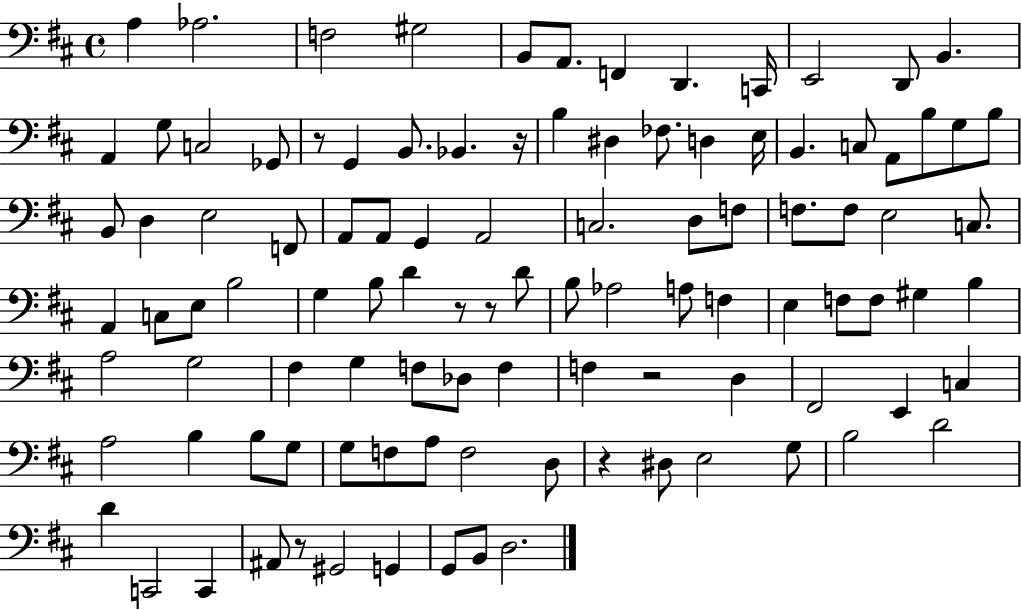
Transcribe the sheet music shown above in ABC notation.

X:1
T:
M:C
L:1/8
K:D clef=bass
A,2 _A,6 | =F,4 ^G,4 | B,, A,,3/2 =F,,2 D,,3 =C,,/2 | E,,4 D,, B,,3 |
A,,2 G, =C,4 _G,, | z G,,2 B,,3/2 _B,,3 z/2 | B,2 ^D,2 _F,3/2 =D,2 E,/2 | B,,3 =C, A,, B, G, B, |
B,, D,2 E,4 =F,, | A,, A,, G,,2 A,,4 | =C,6 D, =F, | =F,3/2 =F, E,4 =C,3/2 |
A,,2 =C, E, B,4 | G,2 B, D2 z z D | B, _A,4 =A, =F,2 | E,2 =F, =F, ^G,2 B,2 |
A,4 G,4 | F,2 G,2 =F, _D, =F,2 | =F,2 z4 D,2 | F,,4 E,,2 =C,2 |
A,4 B,2 B, G, | G, =F, A, =F,4 D, | z2 ^D, E,4 G, | B,4 D4 |
D2 =C,,4 =C,,2 | ^A,, z ^G,,4 =G,,2 | G,, B,, D,6 |]